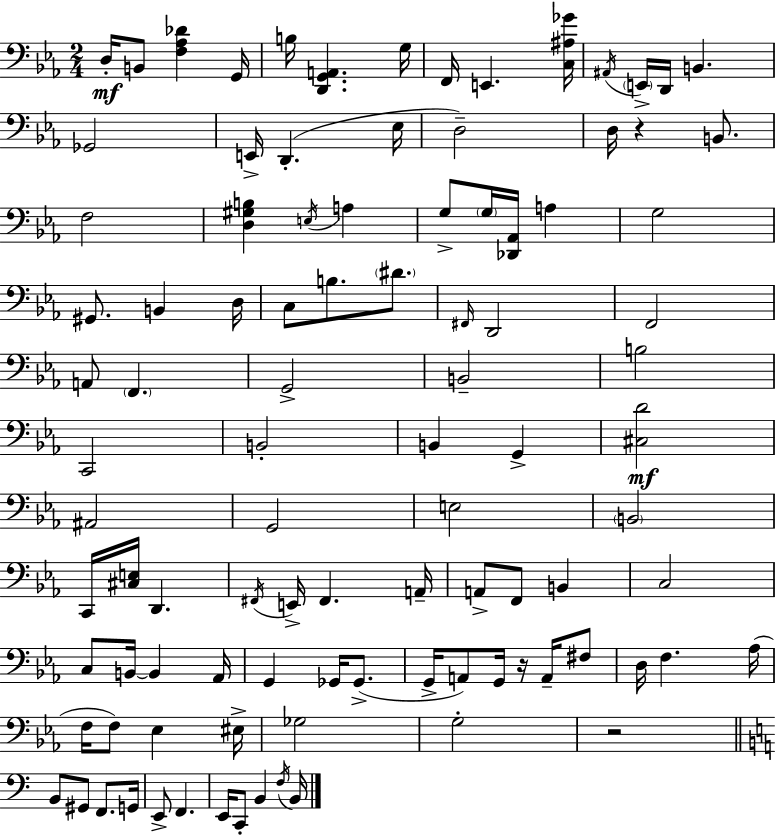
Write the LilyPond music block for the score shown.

{
  \clef bass
  \numericTimeSignature
  \time 2/4
  \key c \minor
  d16-.\mf b,8 <f aes des'>4 g,16 | b16 <d, g, a,>4. g16 | f,16 e,4. <c ais ges'>16 | \acciaccatura { ais,16 } \parenthesize e,16-> d,16 b,4. | \break ges,2 | e,16-> d,4.-.( ees16 | d2--) | d16 r4 b,8. | \break f2 | <d gis b>4 \acciaccatura { e16 } a4 | g8-> \parenthesize g16 <des, aes,>16 a4 | g2 | \break gis,8. b,4 d16 | c8 b8. \parenthesize dis'8. | \grace { fis,16 } d,2 | f,2 | \break a,8 \parenthesize f,4. | g,2-> | b,2-- | b2 | \break c,2 | b,2-. | b,4 g,4-> | <cis d'>2\mf | \break ais,2 | g,2 | e2 | \parenthesize b,2 | \break c,16 <cis e>16 d,4. | \acciaccatura { fis,16 } e,16-> fis,4. a,16-- | a,8-> f,8 b,4 | c2 | \break c8 b,16~ b,4 aes,16 | g,4 ges,16 ges,8.->( | g,16-> a,8) g,16 r16 a,16-- fis8 | d16 f4. aes16( | \break f16 f8) ees4 eis16-> | ges2 | g2-. | r2 | \break \bar "||" \break \key a \minor b,8 gis,8 f,8. g,16 | e,8-> f,4. | e,16 c,8-. b,4 \acciaccatura { f16 } b,16 | \bar "|."
}